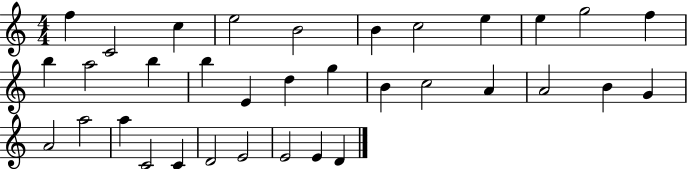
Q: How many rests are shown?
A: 0